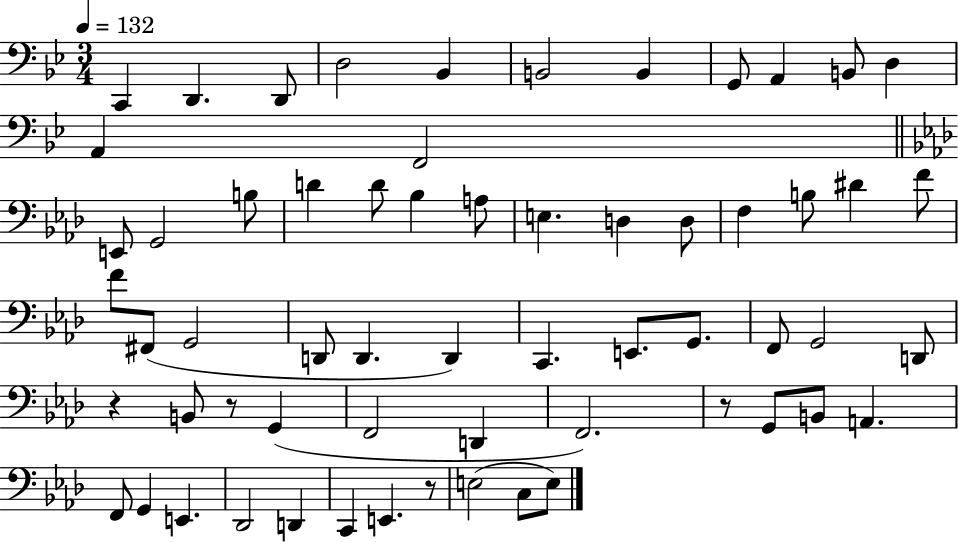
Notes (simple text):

C2/q D2/q. D2/e D3/h Bb2/q B2/h B2/q G2/e A2/q B2/e D3/q A2/q F2/h E2/e G2/h B3/e D4/q D4/e Bb3/q A3/e E3/q. D3/q D3/e F3/q B3/e D#4/q F4/e F4/e F#2/e G2/h D2/e D2/q. D2/q C2/q. E2/e. G2/e. F2/e G2/h D2/e R/q B2/e R/e G2/q F2/h D2/q F2/h. R/e G2/e B2/e A2/q. F2/e G2/q E2/q. Db2/h D2/q C2/q E2/q. R/e E3/h C3/e E3/e